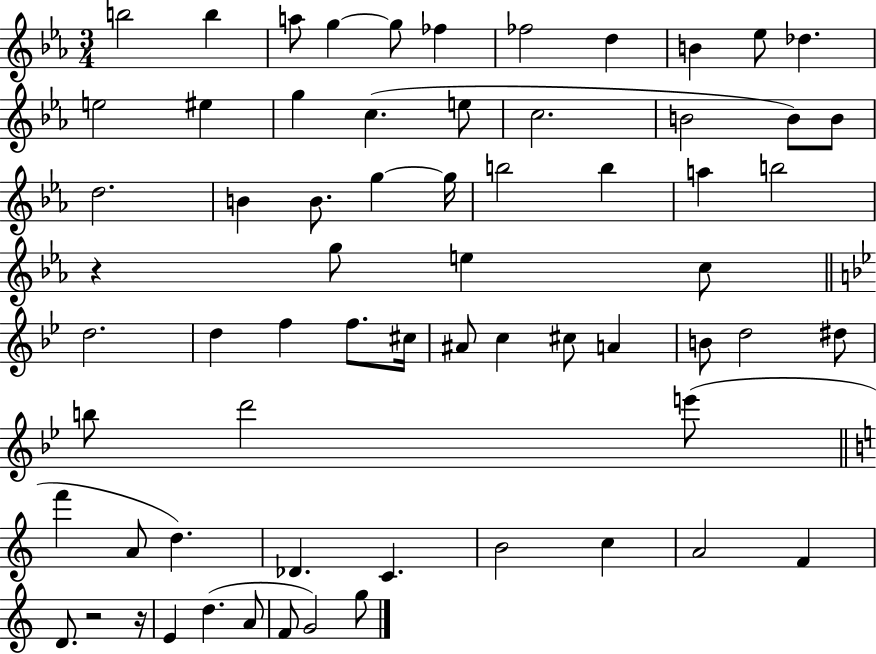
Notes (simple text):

B5/h B5/q A5/e G5/q G5/e Fb5/q Fb5/h D5/q B4/q Eb5/e Db5/q. E5/h E#5/q G5/q C5/q. E5/e C5/h. B4/h B4/e B4/e D5/h. B4/q B4/e. G5/q G5/s B5/h B5/q A5/q B5/h R/q G5/e E5/q C5/e D5/h. D5/q F5/q F5/e. C#5/s A#4/e C5/q C#5/e A4/q B4/e D5/h D#5/e B5/e D6/h E6/e F6/q A4/e D5/q. Db4/q. C4/q. B4/h C5/q A4/h F4/q D4/e. R/h R/s E4/q D5/q. A4/e F4/e G4/h G5/e